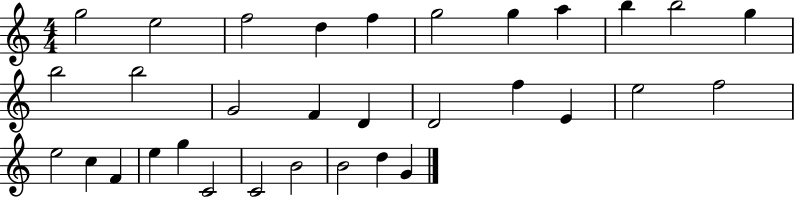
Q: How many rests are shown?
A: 0